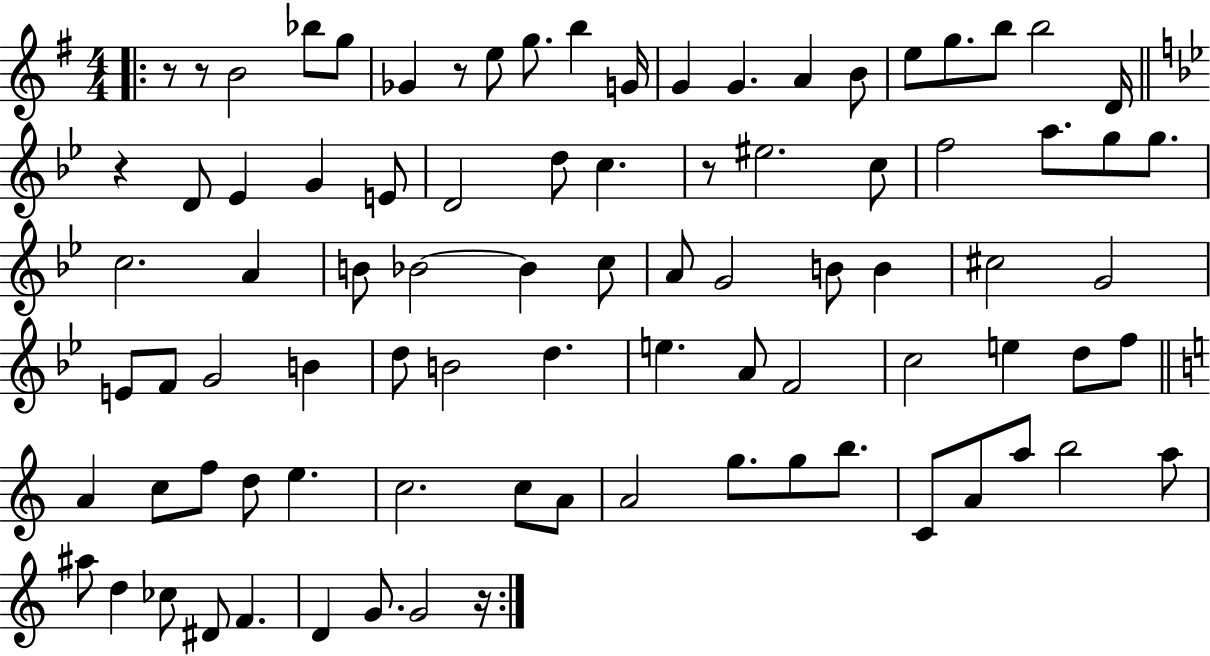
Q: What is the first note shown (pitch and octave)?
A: B4